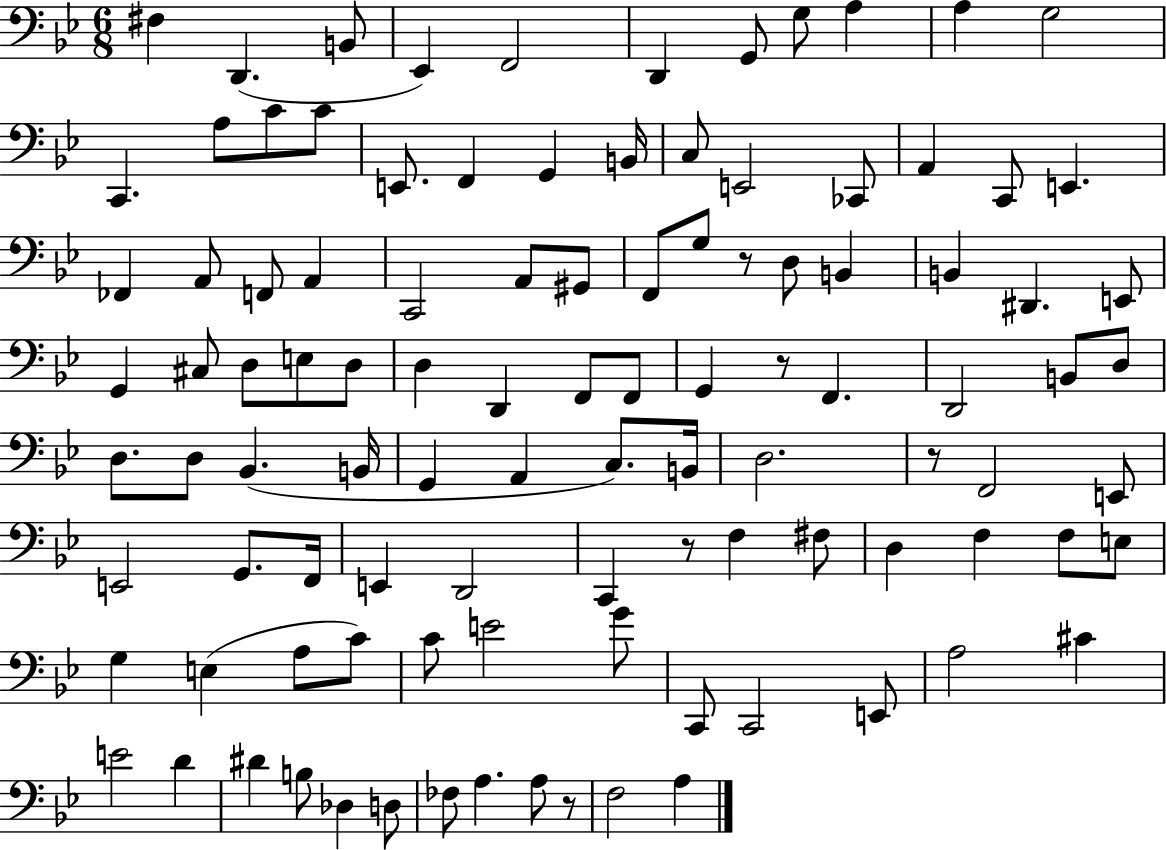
{
  \clef bass
  \numericTimeSignature
  \time 6/8
  \key bes \major
  fis4 d,4.( b,8 | ees,4) f,2 | d,4 g,8 g8 a4 | a4 g2 | \break c,4. a8 c'8 c'8 | e,8. f,4 g,4 b,16 | c8 e,2 ces,8 | a,4 c,8 e,4. | \break fes,4 a,8 f,8 a,4 | c,2 a,8 gis,8 | f,8 g8 r8 d8 b,4 | b,4 dis,4. e,8 | \break g,4 cis8 d8 e8 d8 | d4 d,4 f,8 f,8 | g,4 r8 f,4. | d,2 b,8 d8 | \break d8. d8 bes,4.( b,16 | g,4 a,4 c8.) b,16 | d2. | r8 f,2 e,8 | \break e,2 g,8. f,16 | e,4 d,2 | c,4 r8 f4 fis8 | d4 f4 f8 e8 | \break g4 e4( a8 c'8) | c'8 e'2 g'8 | c,8 c,2 e,8 | a2 cis'4 | \break e'2 d'4 | dis'4 b8 des4 d8 | fes8 a4. a8 r8 | f2 a4 | \break \bar "|."
}